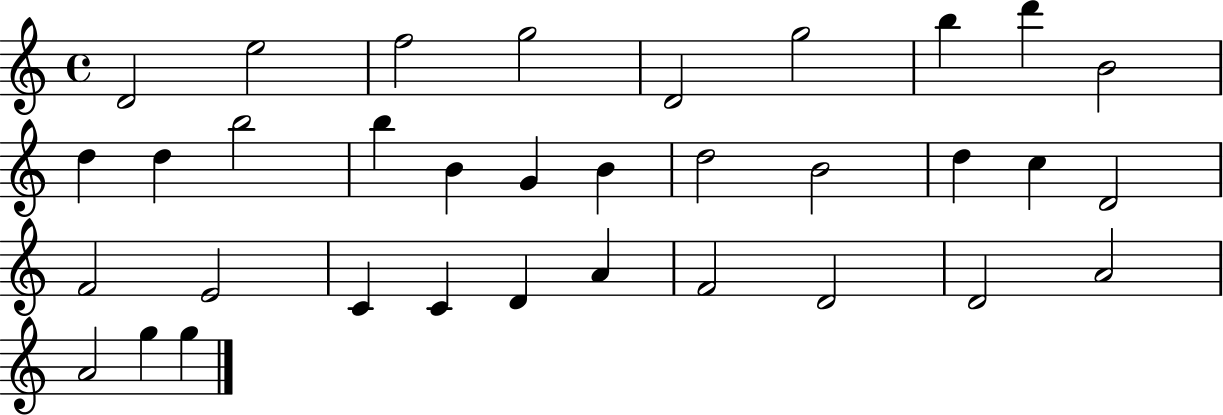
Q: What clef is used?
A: treble